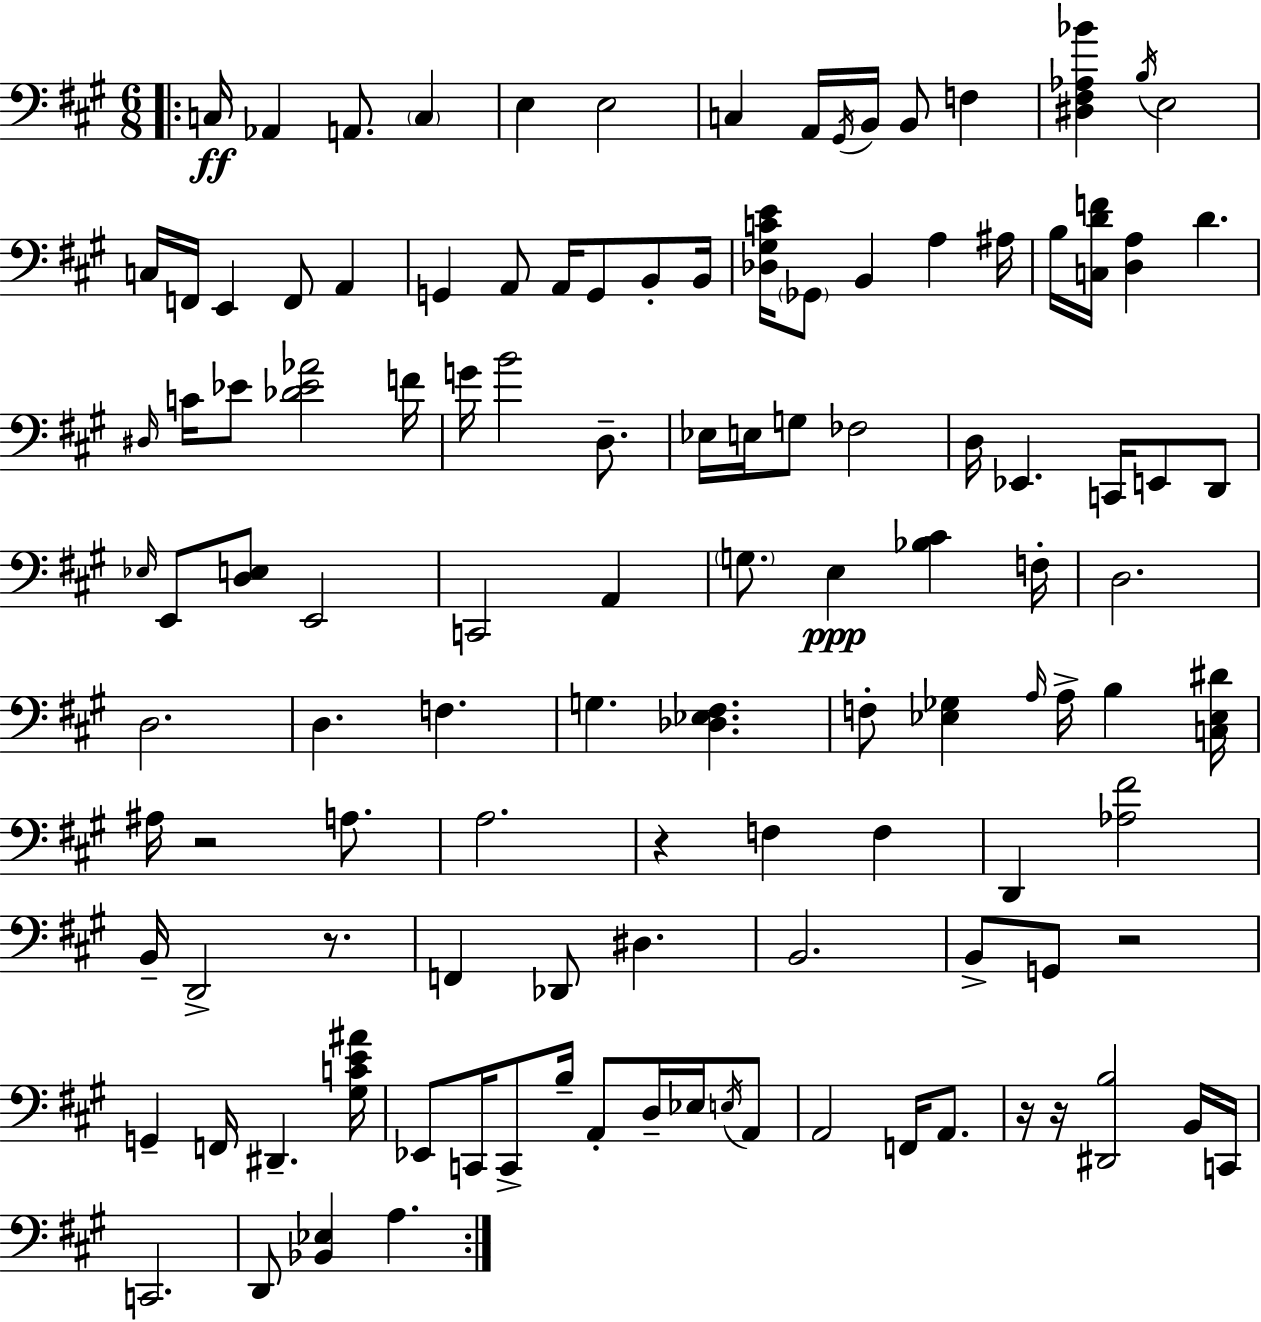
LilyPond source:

{
  \clef bass
  \numericTimeSignature
  \time 6/8
  \key a \major
  \repeat volta 2 { \bar ".|:" c16\ff aes,4 a,8. \parenthesize c4 | e4 e2 | c4 a,16 \acciaccatura { gis,16 } b,16 b,8 f4 | <dis fis aes bes'>4 \acciaccatura { b16 } e2 | \break c16 f,16 e,4 f,8 a,4 | g,4 a,8 a,16 g,8 b,8-. b,16 | <des gis c' e'>16 \parenthesize ges,8 b,4 a4 ais16 | b16 <c d' f'>16 <d a>4 d'4. | \break \grace { dis16 } c'16 ees'8 <des' ees' aes'>2 f'16 | g'16 b'2 d8.-- | ees16 e16 g8 fes2 | d16 ees,4. c,16 e,8 d,8 | \break \grace { ees16 } e,8 <d e>8 e,2 | c,2 a,4 | \parenthesize g8. e4\ppp <bes cis'>4 f16-. | d2. | \break d2. | d4. f4. | g4. <des ees fis>4. | f8-. <ees ges>4 \grace { a16 } a16-> b4 <c ees dis'>16 | \break ais16 r2 a8. | a2. | r4 f4 f4 | d,4 <aes fis'>2 | \break b,16-- d,2-> r8. | f,4 des,8 dis4. | b,2. | b,8-> g,8 r2 | \break g,4-- f,16 dis,4.-- <gis c' e' ais'>16 | ees,8 c,16 c,8-> b16-- a,8-. d16-- ees16 \acciaccatura { e16 } a,8 | a,2 f,16 a,8. | r16 r16 <dis, b>2 b,16 c,16 | \break c,2. | d,8 <bes, ees>4 a4. | }
}